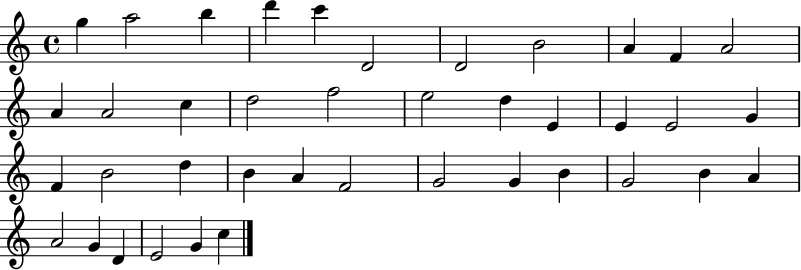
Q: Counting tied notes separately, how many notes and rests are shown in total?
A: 40